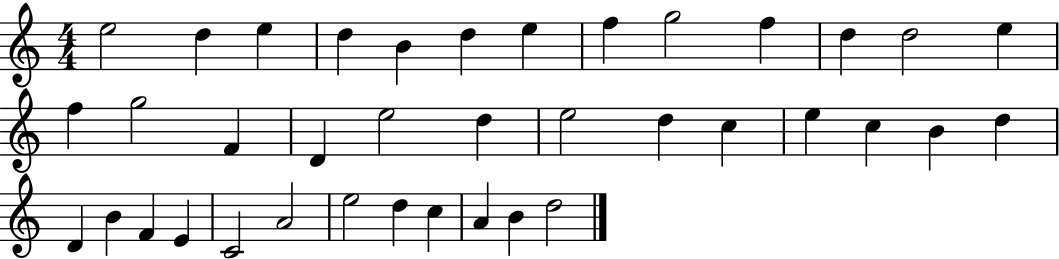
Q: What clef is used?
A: treble